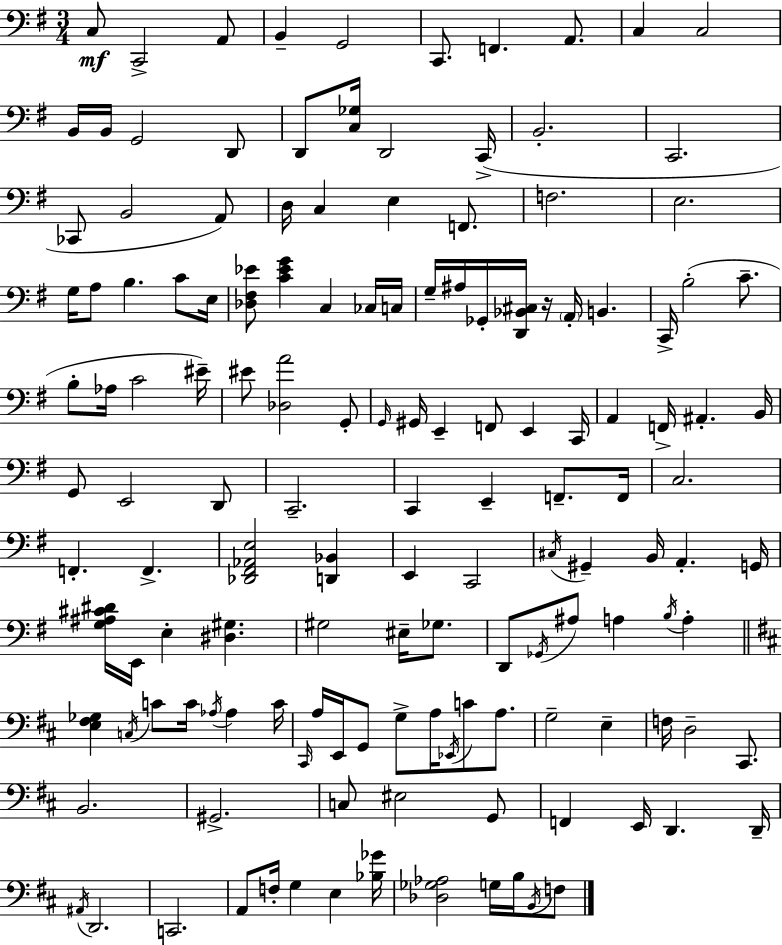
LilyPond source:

{
  \clef bass
  \numericTimeSignature
  \time 3/4
  \key e \minor
  c8\mf c,2-> a,8 | b,4-- g,2 | c,8. f,4. a,8. | c4 c2 | \break b,16 b,16 g,2 d,8 | d,8 <c ges>16 d,2 c,16->( | b,2.-. | c,2. | \break ces,8 b,2 a,8) | d16 c4 e4 f,8. | f2. | e2. | \break g16 a8 b4. c'8 e16 | <des fis ees'>8 <c' ees' g'>4 c4 ces16 c16 | g16-- ais16 ges,16-. <d, bes, cis>16 r16 \parenthesize a,16-. b,4. | c,16-> b2-.( c'8.-- | \break b8-. aes16 c'2 eis'16--) | eis'8 <des a'>2 g,8-. | \grace { g,16 } gis,16 e,4-- f,8 e,4 c,16 | a,4 f,16-> ais,4.-. b,16 | \break g,8 e,2 d,8 | c,2.-- | c,4 e,4-- f,8.-- f,16 | c2. | \break f,4.-. f,4.-> | <des, fis, aes, e>2 <d, bes,>4 | e,4 c,2 | \acciaccatura { cis16 } gis,4-- b,16 a,4.-. g,16 | \break <g ais cis' dis'>16 e,16 e4-. <dis gis>4. | gis2 eis16-- ges8. | d,8 \acciaccatura { ges,16 } ais8 a4 \acciaccatura { b16 } a4-. | \bar "||" \break \key d \major <e fis ges>4 \acciaccatura { c16 } c'8 c'16 \acciaccatura { aes16 } aes4 c'16 | \grace { cis,16 } a16 e,16 g,8 g8-> a16 \acciaccatura { ees,16 } c'8 a8. | g2-- e4-- | f16 d2-- cis,8. | \break b,2. | gis,2.-> | c8 eis2 g,8 | f,4 e,16 d,4. d,16-- | \break \acciaccatura { ais,16 } d,2. | c,2. | a,8 f16-. g4 e4 <bes ges'>16 | <des ges aes>2 g16 b16 \acciaccatura { b,16 } f8 | \break \bar "|."
}